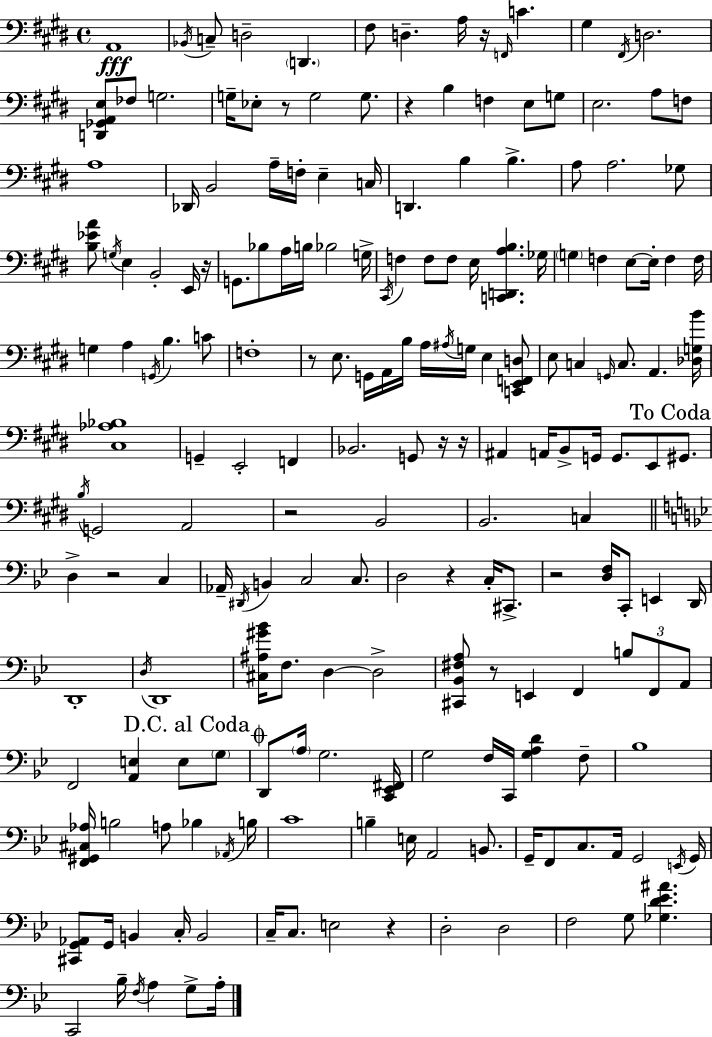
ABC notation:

X:1
T:
M:C
L:1/8
K:E clef=bass
!fff!A,,8 | {/_B,,/2} !tenuto!=C, !tenuto!=D,4 =D,,3 | F, !tenuto!=D,3 A,/2 z/2 {=F,,/2} =C3 | G,2 {/F,,/2} =D,6 |
[=D,,_G,,A,,E,] _F, =G,6 | !tenuto!=G,/2 ._E, z =G,4 =G,3/2 | z2 B,2 =F,2 E, =G, | E,6 A, =F, |
A,8 | _D,,/2 B,,4 !tenuto!A,/2 .=F,/2 !tenuto!E,2 =C,/2 | =D,,3 B,2 !accent!B,3 | A, A,6 _G, |
[B,_EA] {/=G,/2} =E,2 .B,,4 =E,,/2 z/2 | =G,,3/2 _B, A,/2 =B,/2 _B,4 !accent!=G,/2 | {/C,,/2} =F,2 =F, =F, E,/2 [=C,,=D,,A,B,]3 _G,/2 | =G,2 =F,2 E,- .E,/2 =F,2 =F,/2 |
=G,2 A,2 {/=G,,/2} B,3 =C | .=F,8 | z E,3/2 =G,,/2 A,,/2 B,/2 A,/2 {/^A,/2} =G,/2 E,2 [=C,,E,,=F,,=D,] | E, =C,2 {=G,,/2} =C,3/2 A,,3 [_D,=G,B]/2 |
[C,_A,_B,]8 | !tenuto!=G,,2 .E,,4 =F,,2 | _B,,6 =G,, z/2 z/2 | ^A,,2 =A,,/2 !accent!B,, =G,,/2 =G,,3/2 E,, ^G,,3/2 "^To Coda"|
{/B,/2} =G,,4 A,,4 | z4 B,,4 | B,,6 =C,2 ||
K:Bb clef=bass
!accent!D,2 z4 C,2 | !tenuto!_A,,/2 {/^D,,/2} =B,,2 C,4 C,3/2 | D,4 z2 .C,/2 !accent!^C,,3/2 | z4 [D,F,]/2 .C,, =E,,2 D,,/2 |
.D,,8 | {/D,/2} D,,8 | [^C,^A,^GB]/2 F,3/2 D,2- !accent!D,4 | [^C,,B,,^F,A,] z =E,,2 =F,,2 (3=B, =F,, A,, |
F,,4 [A,,=E,]2 =E, G, "^D.C. al Coda"| !coda!D,, A,/2 G,6 [C,,E,,^F,,]/2 | G,4 F,/2 C,,/2 [G,A,D]2 !tenuto!F, | B,8 |
[F,,^G,,^C,_A,]/2 =B,4 =A, _B,2 {/_A,,/2} =B,/2 | C8 | !tenuto!=B,2 =E,/2 A,,4 =B,,3/2 | !tenuto!G,,/2 F,, C,3/2 A,,/2 G,,4 {/=E,,/2} G,,/2 |
[^C,,G,,_A,,] G,,/2 =B,,2 .=C,/2 =B,,4 | !tenuto!C,/2 C,3/2 =E,4 z2 | .D,4 D,4 | F,4 G, [_G,DE^A]3 |
C,,4 !tenuto!B,/2 {/F,/2} A,2 !accent!G, .A,/2 |]